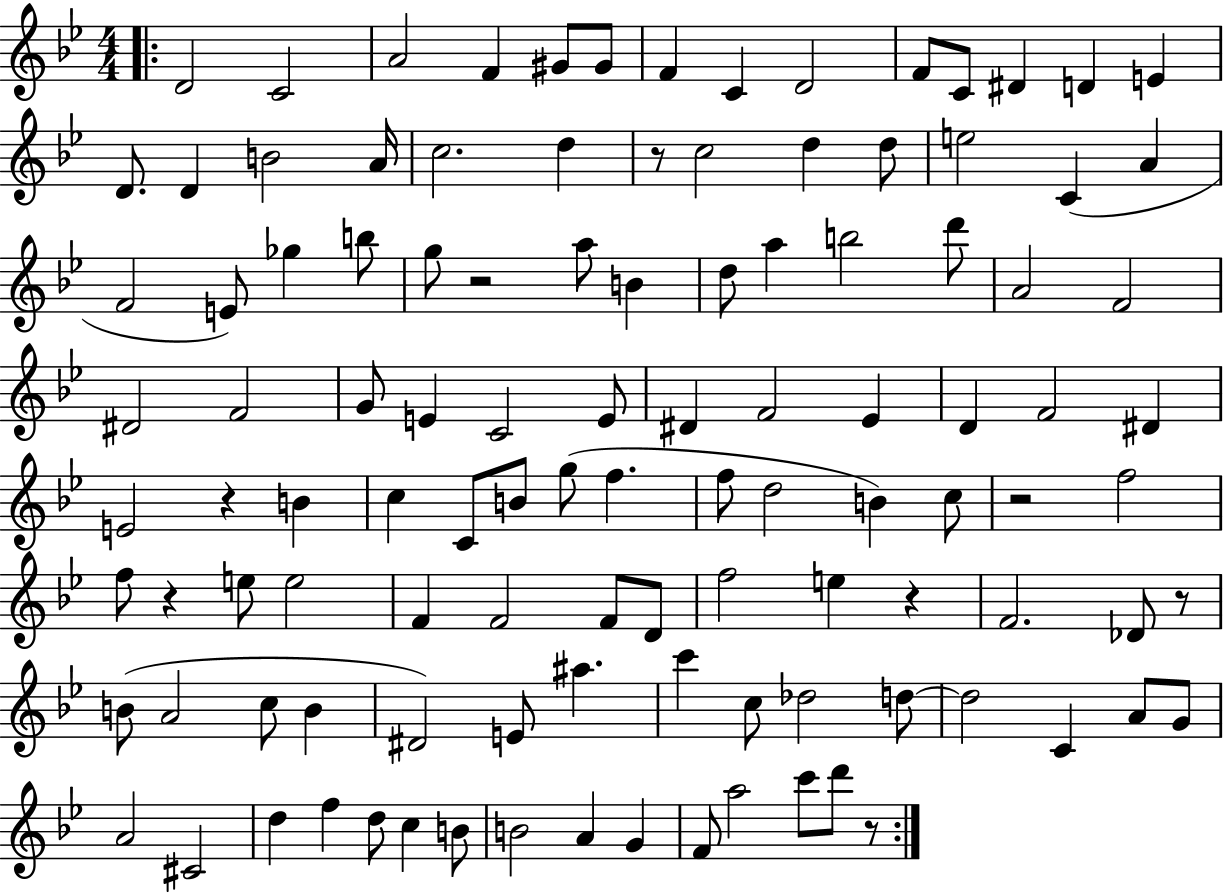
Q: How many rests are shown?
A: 8